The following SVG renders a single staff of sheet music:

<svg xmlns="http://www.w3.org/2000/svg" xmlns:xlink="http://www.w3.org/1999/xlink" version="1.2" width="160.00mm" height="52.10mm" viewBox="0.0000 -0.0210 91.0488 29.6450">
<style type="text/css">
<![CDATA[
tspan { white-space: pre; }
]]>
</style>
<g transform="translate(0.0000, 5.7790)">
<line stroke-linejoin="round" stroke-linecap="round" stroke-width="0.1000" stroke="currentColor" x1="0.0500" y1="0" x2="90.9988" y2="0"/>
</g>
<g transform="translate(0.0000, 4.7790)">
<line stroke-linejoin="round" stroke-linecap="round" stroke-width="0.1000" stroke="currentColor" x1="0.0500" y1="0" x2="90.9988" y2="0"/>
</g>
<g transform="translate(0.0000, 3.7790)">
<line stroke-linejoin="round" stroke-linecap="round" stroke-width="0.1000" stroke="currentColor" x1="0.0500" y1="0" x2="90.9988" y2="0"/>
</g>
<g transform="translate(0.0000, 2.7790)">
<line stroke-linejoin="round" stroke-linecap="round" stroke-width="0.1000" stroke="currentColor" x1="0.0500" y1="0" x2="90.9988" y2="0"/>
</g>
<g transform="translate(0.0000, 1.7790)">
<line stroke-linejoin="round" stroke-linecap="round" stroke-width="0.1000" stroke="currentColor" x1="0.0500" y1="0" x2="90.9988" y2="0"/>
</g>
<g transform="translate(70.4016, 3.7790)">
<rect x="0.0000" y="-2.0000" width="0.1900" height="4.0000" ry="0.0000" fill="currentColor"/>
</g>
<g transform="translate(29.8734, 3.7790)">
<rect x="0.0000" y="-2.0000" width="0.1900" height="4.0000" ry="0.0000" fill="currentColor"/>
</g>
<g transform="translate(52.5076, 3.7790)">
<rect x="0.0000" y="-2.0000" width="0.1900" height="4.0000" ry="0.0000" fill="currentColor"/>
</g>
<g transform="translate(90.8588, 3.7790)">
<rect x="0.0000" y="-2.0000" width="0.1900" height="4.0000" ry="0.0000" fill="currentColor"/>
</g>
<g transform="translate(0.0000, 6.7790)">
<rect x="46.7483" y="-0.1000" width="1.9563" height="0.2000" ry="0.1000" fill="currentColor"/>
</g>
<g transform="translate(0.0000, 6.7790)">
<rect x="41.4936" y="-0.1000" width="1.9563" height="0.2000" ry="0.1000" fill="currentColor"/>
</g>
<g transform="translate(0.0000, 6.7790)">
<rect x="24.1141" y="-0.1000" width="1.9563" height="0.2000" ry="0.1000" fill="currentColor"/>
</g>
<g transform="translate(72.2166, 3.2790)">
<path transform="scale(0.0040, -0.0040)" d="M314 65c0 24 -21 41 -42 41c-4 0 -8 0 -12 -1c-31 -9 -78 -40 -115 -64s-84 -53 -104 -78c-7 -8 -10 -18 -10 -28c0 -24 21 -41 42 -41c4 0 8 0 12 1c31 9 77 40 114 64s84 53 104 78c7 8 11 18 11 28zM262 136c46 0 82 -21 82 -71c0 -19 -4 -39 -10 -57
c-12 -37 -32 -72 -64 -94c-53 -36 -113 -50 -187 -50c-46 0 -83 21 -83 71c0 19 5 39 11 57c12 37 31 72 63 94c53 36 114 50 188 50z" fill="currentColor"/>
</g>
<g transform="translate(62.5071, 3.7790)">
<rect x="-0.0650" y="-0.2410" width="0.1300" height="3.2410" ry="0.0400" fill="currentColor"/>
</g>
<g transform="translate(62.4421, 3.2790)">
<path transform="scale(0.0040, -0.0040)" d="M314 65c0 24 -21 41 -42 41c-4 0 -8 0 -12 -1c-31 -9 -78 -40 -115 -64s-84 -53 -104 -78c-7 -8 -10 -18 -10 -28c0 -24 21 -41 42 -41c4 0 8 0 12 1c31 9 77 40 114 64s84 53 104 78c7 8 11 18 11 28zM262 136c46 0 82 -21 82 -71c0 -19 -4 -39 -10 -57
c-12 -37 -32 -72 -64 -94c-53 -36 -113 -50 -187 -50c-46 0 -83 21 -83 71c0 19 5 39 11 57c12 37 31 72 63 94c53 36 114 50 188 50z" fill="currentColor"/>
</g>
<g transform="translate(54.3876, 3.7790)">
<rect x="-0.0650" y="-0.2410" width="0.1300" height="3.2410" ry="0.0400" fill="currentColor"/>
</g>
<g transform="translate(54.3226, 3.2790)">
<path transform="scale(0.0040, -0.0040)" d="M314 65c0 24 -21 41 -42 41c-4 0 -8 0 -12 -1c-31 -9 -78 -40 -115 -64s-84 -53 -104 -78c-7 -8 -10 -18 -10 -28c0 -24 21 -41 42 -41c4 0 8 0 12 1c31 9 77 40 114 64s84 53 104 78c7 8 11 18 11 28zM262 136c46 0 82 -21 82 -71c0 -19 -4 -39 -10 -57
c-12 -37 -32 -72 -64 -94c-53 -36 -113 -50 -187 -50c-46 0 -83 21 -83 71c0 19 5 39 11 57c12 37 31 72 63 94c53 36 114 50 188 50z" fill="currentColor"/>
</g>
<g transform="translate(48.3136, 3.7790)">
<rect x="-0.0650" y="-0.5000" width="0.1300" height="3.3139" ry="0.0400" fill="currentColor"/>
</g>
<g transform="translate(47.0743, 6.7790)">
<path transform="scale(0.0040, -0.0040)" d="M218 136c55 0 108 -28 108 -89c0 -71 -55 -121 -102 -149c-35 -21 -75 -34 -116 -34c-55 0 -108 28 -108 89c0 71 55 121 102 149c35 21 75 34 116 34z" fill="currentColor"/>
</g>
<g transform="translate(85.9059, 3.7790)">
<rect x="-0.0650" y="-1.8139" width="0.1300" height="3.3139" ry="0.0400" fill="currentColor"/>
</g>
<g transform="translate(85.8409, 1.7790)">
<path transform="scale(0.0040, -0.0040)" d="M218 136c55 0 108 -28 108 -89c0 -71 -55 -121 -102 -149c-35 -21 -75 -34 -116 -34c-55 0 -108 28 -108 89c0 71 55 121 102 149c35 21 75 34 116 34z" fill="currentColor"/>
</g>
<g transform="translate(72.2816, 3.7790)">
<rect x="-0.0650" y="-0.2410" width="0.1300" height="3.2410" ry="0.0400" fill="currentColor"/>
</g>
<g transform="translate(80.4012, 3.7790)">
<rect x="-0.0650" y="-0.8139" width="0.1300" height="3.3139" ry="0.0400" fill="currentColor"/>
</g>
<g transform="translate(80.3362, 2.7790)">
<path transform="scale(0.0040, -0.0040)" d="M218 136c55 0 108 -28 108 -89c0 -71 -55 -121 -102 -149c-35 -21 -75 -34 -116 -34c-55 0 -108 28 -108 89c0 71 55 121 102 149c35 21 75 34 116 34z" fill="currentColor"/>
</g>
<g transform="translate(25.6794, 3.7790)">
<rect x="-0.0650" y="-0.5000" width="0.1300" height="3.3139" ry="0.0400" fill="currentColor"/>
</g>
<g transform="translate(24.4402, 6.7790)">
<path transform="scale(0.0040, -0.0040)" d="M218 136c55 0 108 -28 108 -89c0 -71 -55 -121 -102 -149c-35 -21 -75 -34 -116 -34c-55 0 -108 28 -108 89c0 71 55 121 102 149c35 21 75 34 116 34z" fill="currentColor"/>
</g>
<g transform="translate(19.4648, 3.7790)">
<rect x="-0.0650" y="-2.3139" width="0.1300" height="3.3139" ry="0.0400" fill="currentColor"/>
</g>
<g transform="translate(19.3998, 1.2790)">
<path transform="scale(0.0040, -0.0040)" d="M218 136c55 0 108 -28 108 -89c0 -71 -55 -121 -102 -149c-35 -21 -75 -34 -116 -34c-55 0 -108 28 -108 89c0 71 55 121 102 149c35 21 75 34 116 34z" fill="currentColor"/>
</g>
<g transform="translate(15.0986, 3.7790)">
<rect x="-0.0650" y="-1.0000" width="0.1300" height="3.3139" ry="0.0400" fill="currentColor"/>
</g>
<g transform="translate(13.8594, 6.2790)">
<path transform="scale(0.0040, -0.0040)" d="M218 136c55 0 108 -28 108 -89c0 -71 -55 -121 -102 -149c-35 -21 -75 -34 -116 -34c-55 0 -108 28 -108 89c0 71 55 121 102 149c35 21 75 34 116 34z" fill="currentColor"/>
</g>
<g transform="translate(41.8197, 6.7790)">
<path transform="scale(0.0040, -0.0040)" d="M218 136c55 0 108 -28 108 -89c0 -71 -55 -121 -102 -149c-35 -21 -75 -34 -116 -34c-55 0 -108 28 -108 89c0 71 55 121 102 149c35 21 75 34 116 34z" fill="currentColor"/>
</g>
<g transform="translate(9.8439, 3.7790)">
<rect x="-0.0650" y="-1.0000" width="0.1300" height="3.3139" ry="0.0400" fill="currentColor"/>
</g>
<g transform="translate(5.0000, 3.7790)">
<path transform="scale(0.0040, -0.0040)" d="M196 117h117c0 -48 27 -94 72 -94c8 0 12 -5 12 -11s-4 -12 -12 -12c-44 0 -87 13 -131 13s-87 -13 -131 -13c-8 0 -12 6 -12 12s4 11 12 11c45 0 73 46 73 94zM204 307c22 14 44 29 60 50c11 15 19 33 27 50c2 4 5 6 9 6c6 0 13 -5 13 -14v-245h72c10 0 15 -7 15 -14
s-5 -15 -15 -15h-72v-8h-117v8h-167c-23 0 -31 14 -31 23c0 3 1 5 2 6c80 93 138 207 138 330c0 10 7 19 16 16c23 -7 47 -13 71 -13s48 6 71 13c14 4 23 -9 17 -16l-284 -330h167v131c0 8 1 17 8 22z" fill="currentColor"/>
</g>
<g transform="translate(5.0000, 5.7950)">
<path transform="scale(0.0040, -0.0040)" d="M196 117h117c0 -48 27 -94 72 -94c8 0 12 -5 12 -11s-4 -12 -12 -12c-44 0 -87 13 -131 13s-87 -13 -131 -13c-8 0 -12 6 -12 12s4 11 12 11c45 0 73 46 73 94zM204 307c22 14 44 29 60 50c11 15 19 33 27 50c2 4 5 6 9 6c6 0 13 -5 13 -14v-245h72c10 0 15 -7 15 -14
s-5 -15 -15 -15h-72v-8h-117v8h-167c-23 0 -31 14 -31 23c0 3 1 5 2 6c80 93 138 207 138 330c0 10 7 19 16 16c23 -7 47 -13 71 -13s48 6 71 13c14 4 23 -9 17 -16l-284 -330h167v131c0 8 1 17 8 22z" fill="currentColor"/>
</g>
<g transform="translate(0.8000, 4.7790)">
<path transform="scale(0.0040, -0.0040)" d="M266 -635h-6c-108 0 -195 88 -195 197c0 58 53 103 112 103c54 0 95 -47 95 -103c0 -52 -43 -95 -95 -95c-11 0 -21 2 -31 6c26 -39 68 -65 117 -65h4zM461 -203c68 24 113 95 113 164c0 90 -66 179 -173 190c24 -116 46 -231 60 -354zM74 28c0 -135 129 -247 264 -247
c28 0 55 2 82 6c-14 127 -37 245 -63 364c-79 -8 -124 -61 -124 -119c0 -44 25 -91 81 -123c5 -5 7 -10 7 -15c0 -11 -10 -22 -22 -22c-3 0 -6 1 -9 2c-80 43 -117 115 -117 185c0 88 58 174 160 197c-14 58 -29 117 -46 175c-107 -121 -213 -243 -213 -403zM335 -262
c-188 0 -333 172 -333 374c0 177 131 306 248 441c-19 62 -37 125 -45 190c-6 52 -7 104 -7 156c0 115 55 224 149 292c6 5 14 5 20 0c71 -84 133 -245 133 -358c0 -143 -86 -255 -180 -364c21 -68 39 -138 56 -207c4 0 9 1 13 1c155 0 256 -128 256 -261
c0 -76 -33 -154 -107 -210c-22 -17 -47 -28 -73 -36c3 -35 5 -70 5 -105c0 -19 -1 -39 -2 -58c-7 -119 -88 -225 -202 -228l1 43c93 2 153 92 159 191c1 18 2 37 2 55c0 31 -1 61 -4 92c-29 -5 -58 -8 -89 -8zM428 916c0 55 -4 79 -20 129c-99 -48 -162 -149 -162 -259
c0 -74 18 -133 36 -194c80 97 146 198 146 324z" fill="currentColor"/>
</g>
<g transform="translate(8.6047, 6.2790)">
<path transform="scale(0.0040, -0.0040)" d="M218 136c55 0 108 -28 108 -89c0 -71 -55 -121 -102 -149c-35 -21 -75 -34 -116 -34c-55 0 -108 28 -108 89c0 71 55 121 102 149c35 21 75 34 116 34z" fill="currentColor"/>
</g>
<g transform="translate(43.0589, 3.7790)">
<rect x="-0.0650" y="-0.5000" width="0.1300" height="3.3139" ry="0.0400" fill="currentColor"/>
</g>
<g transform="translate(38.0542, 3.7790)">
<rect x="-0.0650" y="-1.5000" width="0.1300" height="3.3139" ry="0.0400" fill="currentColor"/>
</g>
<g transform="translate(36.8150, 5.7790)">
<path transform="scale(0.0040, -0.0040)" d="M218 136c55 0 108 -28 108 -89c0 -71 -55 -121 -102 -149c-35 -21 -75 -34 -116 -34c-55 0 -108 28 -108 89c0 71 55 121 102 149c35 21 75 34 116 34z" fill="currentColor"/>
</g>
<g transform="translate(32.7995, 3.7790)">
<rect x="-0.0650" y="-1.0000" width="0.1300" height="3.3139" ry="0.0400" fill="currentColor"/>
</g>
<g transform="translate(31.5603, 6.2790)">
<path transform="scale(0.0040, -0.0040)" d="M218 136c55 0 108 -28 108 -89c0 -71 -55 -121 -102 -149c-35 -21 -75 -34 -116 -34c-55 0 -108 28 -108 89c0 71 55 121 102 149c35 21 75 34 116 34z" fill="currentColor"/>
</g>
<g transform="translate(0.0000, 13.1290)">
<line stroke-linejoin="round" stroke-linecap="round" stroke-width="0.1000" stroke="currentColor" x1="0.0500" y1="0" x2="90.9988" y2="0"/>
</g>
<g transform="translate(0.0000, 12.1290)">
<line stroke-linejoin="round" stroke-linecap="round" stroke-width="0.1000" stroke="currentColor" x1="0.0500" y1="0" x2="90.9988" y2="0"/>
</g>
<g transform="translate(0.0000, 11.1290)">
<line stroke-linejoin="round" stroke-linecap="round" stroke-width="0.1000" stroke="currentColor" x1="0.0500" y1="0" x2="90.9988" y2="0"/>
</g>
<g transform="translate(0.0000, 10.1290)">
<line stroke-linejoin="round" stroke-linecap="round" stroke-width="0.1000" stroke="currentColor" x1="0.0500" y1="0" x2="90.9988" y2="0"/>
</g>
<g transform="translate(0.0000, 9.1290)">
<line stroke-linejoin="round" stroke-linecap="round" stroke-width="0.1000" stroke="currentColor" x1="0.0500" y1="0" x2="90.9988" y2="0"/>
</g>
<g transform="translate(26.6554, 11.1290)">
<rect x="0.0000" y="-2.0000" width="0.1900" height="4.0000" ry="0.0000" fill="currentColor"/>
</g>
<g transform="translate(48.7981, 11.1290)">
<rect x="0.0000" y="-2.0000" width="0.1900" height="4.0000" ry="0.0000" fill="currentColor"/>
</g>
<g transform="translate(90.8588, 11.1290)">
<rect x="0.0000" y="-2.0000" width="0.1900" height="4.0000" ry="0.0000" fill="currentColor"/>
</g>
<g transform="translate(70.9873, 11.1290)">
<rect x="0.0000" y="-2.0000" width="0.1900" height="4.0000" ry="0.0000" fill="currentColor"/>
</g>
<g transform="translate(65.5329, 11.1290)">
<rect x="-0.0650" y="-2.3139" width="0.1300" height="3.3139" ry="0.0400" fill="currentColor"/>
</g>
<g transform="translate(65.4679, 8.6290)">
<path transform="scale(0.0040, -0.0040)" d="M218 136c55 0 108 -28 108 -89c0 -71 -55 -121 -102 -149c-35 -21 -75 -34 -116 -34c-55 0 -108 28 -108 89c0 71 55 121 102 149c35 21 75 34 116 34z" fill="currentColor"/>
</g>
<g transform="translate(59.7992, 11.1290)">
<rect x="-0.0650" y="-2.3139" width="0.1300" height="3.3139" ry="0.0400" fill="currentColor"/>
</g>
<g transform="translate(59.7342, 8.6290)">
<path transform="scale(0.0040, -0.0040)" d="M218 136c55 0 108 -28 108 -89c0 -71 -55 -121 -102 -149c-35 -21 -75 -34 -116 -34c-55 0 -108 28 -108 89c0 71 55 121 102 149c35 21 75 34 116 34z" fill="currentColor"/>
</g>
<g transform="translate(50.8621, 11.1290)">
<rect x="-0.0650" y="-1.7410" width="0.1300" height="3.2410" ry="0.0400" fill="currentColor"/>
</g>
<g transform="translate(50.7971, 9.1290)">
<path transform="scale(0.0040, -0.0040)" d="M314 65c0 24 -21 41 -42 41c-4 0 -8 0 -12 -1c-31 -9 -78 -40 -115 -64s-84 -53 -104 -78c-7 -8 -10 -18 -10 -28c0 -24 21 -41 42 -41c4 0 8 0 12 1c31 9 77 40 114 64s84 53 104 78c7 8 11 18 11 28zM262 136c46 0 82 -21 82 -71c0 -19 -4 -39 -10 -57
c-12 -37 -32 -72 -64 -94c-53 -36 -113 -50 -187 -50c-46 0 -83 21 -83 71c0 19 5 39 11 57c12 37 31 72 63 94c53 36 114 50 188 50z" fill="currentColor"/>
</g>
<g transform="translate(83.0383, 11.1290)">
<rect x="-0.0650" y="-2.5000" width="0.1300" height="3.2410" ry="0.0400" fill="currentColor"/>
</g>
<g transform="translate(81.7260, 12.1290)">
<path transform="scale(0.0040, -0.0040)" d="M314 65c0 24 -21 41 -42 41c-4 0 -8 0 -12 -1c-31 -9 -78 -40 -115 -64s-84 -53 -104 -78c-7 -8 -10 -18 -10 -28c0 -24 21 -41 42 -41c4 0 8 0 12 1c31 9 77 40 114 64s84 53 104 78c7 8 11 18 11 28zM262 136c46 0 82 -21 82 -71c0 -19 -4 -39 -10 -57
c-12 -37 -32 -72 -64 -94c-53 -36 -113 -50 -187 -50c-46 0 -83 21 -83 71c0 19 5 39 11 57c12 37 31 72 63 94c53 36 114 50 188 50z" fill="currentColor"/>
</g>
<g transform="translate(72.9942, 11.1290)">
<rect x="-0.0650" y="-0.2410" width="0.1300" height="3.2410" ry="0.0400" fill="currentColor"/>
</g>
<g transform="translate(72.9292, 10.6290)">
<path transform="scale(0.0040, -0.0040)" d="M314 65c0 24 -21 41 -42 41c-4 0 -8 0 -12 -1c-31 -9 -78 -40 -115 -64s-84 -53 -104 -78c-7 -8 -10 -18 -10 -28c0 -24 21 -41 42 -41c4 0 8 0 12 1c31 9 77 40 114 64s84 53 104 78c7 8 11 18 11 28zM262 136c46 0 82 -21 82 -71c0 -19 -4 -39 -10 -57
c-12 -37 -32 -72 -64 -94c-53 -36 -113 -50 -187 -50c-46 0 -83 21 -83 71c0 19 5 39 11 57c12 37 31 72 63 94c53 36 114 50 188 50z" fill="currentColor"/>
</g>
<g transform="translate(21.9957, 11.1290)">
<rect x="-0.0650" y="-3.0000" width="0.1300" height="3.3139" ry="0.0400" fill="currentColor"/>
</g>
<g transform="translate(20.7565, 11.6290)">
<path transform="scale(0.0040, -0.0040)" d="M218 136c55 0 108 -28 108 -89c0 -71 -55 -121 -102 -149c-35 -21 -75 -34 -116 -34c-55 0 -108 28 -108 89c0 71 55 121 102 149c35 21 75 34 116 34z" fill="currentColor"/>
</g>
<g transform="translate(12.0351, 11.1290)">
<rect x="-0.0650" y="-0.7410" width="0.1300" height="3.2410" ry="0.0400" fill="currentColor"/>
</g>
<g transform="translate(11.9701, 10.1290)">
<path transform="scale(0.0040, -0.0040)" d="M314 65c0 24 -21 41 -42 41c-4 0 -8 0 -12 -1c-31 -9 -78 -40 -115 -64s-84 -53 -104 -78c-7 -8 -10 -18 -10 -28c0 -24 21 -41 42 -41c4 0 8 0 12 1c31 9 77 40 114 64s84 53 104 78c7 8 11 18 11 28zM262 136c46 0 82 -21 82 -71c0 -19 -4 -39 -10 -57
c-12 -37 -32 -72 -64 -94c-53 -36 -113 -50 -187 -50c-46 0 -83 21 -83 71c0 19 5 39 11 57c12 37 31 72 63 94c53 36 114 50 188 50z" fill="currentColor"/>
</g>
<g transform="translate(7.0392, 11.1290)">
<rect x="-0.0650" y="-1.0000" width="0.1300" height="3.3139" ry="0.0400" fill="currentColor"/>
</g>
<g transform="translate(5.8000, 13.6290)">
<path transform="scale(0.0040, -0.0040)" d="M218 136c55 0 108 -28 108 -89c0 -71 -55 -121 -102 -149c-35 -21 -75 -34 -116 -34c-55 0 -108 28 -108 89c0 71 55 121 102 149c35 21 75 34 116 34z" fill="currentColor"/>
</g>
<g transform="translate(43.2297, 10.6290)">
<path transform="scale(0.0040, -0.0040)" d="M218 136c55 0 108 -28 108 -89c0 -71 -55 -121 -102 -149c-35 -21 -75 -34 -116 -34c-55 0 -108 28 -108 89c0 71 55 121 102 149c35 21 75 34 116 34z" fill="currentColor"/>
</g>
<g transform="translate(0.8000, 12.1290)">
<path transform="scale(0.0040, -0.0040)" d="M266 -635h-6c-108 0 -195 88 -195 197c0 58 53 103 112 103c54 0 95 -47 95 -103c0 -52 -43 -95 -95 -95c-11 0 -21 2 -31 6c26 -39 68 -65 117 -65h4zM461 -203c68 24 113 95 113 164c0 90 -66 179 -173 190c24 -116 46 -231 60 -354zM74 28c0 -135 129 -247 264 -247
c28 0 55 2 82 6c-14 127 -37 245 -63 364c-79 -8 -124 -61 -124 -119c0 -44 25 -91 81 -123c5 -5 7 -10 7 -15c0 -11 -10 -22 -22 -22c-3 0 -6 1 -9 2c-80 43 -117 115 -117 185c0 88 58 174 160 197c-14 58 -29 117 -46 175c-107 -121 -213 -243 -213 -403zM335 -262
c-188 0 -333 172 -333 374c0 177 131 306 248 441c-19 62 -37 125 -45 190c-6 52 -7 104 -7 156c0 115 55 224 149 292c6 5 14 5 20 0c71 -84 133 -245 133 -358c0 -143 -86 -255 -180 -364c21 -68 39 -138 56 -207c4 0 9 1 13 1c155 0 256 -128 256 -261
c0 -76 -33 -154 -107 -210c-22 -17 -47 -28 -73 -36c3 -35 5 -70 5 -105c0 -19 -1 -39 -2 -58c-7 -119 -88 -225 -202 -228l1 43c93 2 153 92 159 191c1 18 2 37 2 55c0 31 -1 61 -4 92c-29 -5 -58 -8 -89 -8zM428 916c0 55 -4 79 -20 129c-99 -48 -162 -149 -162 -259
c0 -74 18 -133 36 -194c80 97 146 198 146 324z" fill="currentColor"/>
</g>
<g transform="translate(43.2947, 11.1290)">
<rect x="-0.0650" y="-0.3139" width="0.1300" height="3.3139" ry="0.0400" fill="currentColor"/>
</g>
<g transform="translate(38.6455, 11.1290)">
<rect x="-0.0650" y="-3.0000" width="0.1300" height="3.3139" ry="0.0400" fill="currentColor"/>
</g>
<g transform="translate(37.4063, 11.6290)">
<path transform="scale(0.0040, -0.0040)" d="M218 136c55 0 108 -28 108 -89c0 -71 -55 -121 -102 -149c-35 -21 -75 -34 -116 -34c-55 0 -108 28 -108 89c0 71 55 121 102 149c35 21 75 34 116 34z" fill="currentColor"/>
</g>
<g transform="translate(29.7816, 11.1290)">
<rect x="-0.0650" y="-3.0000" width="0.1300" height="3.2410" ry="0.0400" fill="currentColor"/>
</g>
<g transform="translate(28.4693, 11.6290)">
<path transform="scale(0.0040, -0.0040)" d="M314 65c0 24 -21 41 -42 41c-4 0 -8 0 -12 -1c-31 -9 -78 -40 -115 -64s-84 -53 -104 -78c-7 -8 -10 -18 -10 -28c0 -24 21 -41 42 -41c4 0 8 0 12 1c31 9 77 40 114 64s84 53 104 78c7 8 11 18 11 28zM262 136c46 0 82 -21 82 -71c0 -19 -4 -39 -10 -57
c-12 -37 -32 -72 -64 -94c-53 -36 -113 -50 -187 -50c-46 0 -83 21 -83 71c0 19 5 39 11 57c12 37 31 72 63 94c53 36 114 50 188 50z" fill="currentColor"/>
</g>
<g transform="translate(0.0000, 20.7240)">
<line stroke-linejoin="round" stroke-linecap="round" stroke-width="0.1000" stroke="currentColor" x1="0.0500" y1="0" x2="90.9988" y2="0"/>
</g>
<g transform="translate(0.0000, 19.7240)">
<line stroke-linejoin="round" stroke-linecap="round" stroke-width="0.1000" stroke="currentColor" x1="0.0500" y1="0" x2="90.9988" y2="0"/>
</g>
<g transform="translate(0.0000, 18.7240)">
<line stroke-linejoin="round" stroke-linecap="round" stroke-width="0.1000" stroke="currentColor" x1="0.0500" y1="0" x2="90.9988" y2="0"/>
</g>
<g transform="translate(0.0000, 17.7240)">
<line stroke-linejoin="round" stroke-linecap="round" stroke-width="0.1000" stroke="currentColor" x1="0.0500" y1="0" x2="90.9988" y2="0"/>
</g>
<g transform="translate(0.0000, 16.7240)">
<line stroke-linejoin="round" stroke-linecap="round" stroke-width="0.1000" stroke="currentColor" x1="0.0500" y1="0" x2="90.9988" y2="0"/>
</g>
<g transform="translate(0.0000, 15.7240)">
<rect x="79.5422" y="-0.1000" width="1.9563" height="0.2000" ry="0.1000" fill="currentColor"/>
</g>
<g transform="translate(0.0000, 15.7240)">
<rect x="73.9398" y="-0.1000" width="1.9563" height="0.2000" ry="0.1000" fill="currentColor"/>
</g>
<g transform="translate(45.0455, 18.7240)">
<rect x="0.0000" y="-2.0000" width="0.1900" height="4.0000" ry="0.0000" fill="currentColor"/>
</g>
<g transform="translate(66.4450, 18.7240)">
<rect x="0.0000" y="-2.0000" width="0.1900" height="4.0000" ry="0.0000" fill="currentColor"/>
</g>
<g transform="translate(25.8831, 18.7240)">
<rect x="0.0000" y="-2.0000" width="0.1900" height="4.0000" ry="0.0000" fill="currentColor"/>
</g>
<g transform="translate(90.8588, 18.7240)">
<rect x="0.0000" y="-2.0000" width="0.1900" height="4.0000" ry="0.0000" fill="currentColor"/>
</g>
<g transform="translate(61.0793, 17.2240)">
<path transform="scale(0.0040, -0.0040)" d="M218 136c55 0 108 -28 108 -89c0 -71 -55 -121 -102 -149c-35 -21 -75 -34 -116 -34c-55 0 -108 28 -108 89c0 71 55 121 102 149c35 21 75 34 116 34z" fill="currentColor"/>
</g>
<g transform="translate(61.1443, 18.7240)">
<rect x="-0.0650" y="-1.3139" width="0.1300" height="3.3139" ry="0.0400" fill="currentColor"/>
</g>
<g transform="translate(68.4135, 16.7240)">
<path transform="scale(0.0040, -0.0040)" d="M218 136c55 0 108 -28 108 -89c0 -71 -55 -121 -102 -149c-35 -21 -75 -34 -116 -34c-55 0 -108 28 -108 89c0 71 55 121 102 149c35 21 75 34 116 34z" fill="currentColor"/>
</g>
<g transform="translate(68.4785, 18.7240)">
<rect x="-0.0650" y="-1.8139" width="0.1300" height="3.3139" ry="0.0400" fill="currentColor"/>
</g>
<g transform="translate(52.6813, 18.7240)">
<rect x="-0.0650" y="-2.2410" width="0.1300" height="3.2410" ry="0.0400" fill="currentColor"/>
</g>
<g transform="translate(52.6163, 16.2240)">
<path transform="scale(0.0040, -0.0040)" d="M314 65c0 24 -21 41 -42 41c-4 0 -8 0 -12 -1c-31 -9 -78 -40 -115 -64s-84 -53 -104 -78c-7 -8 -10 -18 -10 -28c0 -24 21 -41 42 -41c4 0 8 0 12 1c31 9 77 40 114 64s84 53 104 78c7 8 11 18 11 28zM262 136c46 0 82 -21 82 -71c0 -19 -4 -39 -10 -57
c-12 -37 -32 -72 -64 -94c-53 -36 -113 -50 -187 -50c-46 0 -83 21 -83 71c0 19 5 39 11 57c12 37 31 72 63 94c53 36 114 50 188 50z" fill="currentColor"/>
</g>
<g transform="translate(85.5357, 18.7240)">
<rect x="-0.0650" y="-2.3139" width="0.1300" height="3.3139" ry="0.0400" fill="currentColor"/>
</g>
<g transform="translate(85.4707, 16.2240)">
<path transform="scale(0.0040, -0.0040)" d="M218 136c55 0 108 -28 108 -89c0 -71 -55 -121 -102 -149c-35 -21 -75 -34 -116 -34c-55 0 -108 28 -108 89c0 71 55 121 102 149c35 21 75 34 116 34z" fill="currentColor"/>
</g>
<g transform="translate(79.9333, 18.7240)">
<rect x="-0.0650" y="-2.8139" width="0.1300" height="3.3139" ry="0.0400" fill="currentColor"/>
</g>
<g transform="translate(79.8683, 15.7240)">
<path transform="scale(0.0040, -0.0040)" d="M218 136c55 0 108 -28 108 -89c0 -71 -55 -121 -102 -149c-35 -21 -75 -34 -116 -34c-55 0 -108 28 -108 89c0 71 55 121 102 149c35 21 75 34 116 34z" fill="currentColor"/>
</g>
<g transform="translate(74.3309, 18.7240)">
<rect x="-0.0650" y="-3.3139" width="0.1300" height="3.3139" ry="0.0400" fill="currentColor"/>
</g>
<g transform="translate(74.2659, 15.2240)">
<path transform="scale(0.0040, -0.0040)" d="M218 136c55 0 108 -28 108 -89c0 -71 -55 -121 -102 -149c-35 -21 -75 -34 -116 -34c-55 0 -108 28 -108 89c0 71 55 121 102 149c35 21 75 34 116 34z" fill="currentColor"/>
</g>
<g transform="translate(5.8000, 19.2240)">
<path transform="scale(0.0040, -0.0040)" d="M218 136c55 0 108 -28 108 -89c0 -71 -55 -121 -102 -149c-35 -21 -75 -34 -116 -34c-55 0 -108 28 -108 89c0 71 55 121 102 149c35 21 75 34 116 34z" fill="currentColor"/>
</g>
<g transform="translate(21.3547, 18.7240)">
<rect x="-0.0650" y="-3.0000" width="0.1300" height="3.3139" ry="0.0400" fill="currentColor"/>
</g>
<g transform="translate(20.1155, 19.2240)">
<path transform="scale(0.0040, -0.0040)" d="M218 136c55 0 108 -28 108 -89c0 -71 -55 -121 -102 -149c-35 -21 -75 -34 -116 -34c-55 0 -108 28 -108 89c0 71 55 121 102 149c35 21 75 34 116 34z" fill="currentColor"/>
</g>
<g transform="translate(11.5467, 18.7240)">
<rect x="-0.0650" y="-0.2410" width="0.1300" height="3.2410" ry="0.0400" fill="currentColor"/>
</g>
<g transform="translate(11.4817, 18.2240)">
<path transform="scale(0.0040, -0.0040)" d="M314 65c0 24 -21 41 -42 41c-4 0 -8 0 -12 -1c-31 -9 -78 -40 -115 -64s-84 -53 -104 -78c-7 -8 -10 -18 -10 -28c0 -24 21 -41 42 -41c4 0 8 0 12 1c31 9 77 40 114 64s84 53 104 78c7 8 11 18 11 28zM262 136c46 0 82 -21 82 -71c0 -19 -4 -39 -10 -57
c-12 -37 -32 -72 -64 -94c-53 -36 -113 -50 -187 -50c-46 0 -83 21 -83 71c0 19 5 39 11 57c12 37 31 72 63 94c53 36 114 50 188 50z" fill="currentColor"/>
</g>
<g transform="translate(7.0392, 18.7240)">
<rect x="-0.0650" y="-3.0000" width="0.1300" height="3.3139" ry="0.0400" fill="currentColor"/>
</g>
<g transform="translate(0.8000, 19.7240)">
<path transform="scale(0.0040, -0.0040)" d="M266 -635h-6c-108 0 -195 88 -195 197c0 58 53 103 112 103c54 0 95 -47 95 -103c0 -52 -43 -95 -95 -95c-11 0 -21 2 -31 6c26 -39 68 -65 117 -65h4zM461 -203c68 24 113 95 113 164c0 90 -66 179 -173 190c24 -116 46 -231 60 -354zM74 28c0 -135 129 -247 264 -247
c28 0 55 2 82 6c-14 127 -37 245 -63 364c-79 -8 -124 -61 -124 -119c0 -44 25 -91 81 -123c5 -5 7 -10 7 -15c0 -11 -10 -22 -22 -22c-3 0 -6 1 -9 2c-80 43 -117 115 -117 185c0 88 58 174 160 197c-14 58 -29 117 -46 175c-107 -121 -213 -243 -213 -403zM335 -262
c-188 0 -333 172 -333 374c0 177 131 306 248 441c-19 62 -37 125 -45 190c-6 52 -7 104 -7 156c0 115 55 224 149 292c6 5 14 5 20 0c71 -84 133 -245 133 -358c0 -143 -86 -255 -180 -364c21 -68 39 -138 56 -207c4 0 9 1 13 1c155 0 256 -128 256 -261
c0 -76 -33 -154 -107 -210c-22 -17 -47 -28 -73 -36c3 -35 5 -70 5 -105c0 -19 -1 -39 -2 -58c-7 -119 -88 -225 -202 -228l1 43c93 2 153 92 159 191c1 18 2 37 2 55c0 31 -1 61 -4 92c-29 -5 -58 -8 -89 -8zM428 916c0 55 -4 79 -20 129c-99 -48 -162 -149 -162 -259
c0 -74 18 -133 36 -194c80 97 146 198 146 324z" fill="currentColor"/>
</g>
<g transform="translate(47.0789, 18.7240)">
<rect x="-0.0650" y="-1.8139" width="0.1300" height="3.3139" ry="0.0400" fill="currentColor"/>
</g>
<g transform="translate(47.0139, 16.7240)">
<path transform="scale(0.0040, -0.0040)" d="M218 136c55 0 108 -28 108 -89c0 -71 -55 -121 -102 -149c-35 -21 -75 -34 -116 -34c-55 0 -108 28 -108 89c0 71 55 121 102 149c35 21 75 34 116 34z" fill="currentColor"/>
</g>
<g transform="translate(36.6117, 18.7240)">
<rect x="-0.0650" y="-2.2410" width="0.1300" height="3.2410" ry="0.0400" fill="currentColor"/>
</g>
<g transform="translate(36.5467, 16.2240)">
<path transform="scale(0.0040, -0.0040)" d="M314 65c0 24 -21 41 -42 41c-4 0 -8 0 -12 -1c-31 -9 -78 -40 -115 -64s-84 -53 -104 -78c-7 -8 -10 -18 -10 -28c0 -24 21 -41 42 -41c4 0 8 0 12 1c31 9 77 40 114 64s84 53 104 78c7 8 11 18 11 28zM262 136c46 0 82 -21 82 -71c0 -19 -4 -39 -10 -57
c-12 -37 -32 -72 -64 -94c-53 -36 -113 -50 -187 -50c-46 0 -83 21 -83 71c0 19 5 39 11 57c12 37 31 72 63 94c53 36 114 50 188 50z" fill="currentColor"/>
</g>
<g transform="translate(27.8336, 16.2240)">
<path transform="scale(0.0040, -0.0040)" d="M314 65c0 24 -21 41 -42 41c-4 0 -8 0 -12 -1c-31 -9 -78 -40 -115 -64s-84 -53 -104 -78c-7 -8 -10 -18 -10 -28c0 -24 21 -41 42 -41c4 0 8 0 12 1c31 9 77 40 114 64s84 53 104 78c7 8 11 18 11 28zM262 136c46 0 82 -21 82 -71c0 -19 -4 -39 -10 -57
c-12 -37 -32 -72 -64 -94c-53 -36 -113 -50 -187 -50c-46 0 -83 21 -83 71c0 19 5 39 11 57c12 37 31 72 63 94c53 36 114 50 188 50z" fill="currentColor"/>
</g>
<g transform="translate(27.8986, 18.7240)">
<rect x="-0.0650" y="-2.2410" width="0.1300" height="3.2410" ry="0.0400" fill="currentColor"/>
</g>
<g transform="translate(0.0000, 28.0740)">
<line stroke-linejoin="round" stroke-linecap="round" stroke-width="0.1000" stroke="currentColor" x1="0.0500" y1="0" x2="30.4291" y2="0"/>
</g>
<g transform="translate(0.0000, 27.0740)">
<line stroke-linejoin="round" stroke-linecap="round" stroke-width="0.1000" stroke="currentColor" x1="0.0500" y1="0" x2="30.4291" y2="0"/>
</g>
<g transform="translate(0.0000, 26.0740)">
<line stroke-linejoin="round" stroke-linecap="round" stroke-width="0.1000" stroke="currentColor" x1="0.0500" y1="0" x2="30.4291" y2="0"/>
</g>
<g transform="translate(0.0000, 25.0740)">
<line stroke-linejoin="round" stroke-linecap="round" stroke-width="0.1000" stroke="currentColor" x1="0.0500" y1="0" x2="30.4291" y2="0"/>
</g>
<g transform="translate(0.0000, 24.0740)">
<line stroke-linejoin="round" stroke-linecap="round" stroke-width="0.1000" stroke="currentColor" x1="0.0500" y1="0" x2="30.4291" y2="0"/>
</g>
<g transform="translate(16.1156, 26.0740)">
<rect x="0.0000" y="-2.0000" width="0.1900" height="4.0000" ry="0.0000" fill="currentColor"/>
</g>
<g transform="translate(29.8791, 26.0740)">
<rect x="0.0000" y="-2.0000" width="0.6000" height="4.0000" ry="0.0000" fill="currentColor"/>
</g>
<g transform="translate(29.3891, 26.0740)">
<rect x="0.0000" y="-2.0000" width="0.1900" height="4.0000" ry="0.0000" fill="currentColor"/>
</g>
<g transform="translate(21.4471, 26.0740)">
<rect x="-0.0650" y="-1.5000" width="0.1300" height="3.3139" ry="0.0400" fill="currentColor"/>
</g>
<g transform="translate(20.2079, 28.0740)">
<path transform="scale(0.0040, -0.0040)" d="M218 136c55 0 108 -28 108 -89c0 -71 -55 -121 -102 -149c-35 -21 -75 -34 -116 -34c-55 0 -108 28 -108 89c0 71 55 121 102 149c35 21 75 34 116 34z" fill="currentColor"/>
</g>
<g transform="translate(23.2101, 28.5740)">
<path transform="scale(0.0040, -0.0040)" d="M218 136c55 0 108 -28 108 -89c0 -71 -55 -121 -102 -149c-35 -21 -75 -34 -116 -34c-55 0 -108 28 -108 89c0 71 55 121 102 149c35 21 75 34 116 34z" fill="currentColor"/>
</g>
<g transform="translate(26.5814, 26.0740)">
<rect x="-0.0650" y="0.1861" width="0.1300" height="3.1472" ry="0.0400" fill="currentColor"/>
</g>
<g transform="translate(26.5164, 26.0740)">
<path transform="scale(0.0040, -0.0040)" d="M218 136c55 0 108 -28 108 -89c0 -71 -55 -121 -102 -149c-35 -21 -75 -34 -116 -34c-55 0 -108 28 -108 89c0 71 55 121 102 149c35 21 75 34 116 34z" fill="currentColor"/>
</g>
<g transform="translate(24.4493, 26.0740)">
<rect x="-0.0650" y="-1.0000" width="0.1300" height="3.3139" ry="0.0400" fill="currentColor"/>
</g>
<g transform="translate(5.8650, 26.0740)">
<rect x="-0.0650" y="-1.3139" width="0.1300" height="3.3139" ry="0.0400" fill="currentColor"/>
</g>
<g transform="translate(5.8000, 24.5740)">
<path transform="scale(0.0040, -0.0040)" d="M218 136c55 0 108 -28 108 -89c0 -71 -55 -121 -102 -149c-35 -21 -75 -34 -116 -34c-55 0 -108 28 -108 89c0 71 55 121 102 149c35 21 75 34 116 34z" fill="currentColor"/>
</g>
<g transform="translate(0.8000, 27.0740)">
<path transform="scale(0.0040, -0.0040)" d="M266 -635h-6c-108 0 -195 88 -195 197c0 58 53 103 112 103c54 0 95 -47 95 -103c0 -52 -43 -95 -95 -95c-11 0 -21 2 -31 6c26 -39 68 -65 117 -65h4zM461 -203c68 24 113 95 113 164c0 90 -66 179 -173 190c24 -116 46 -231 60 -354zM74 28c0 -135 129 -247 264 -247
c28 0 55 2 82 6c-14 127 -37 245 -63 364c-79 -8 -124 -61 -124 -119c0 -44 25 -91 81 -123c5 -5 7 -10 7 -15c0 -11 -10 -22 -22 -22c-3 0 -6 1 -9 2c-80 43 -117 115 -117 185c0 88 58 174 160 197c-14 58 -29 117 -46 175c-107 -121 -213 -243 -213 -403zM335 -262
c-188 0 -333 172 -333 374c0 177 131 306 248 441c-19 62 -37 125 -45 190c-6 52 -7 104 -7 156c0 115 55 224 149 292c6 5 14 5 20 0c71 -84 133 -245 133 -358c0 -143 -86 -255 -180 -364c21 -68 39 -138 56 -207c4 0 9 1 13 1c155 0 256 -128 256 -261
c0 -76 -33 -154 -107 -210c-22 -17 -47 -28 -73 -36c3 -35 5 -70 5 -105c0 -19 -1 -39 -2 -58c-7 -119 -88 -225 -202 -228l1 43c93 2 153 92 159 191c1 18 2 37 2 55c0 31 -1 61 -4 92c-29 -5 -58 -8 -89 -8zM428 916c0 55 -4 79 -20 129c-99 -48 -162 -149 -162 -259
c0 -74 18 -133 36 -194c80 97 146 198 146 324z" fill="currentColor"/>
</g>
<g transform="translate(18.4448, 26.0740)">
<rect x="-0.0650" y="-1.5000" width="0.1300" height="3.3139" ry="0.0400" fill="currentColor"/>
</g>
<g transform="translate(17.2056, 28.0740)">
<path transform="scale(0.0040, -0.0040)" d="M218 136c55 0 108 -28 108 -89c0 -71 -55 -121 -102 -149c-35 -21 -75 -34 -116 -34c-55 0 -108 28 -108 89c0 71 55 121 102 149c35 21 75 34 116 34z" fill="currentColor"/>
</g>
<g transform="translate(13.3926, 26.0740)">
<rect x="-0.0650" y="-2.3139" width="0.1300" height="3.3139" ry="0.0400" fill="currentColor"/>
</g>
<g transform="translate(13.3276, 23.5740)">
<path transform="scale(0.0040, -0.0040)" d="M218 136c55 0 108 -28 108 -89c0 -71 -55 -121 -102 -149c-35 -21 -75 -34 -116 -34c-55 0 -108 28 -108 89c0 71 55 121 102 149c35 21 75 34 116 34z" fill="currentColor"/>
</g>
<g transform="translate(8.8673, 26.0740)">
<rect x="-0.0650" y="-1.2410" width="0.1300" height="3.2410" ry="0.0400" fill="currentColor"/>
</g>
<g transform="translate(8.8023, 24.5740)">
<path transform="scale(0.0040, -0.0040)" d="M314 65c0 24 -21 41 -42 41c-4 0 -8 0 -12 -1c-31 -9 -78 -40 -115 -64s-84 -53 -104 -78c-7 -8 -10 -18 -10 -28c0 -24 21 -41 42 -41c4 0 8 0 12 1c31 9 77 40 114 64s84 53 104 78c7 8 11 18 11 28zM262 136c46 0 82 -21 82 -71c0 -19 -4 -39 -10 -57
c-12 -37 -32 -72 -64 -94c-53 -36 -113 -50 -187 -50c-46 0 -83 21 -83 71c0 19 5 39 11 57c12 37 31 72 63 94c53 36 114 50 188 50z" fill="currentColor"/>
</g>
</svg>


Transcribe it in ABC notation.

X:1
T:
M:4/4
L:1/8
K:C
D2 D2 g2 C2 | D2 E2 C2 C2 | c4 c4 | c4 d2 f2 |
D2 d4 A2 | A4 A2 c2 | f4 g2 g2 | c4 G4 |
A2 c4 A2 | g4 g4 | f2 g4 e2 | f2 b2 a2 g2 |
e2 e4 g2 | E2 E2 D2 B2 |]